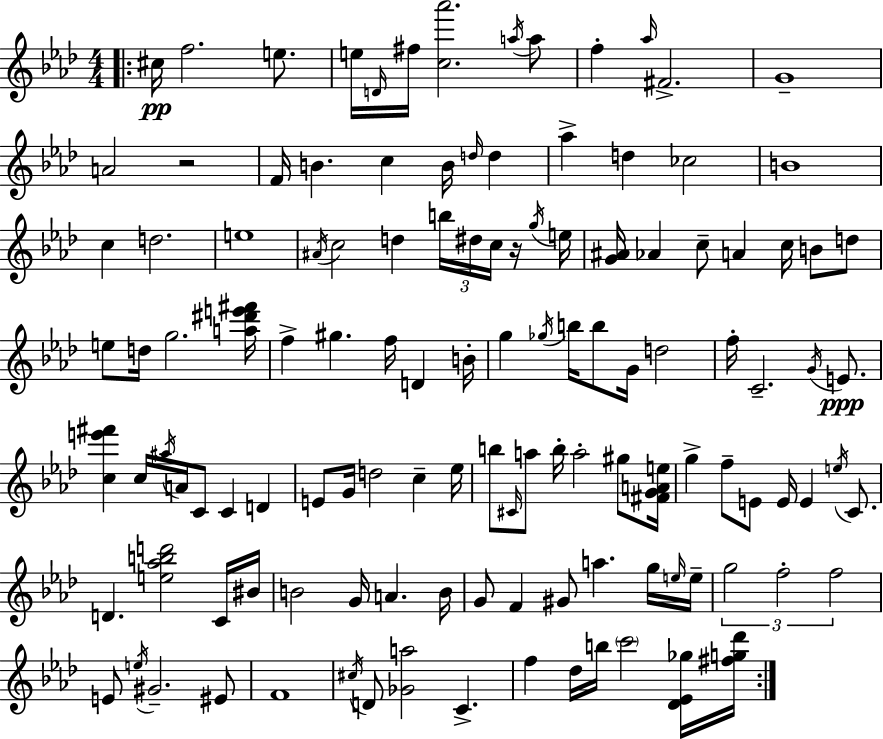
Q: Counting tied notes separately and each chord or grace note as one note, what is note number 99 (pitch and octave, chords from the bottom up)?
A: A5